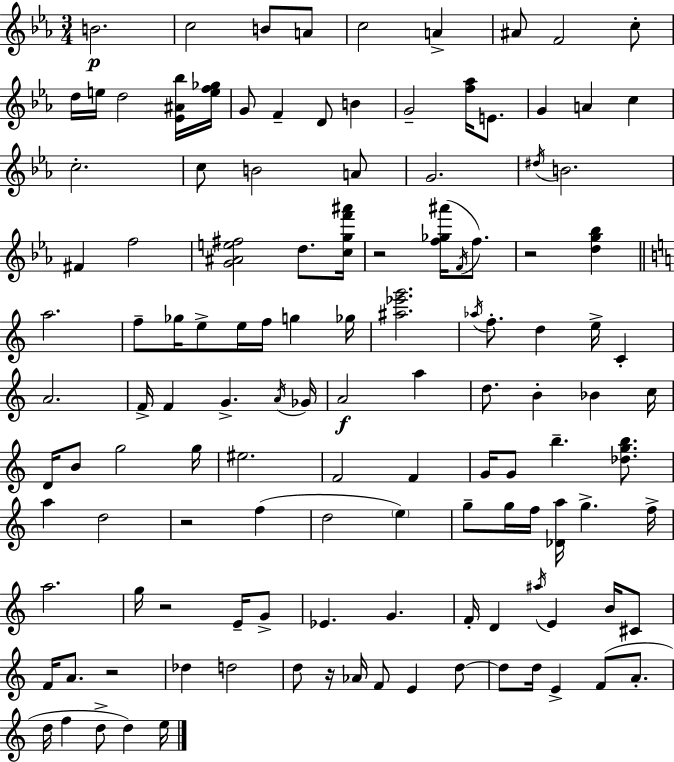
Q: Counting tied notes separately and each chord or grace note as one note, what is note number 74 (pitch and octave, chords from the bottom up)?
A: G4